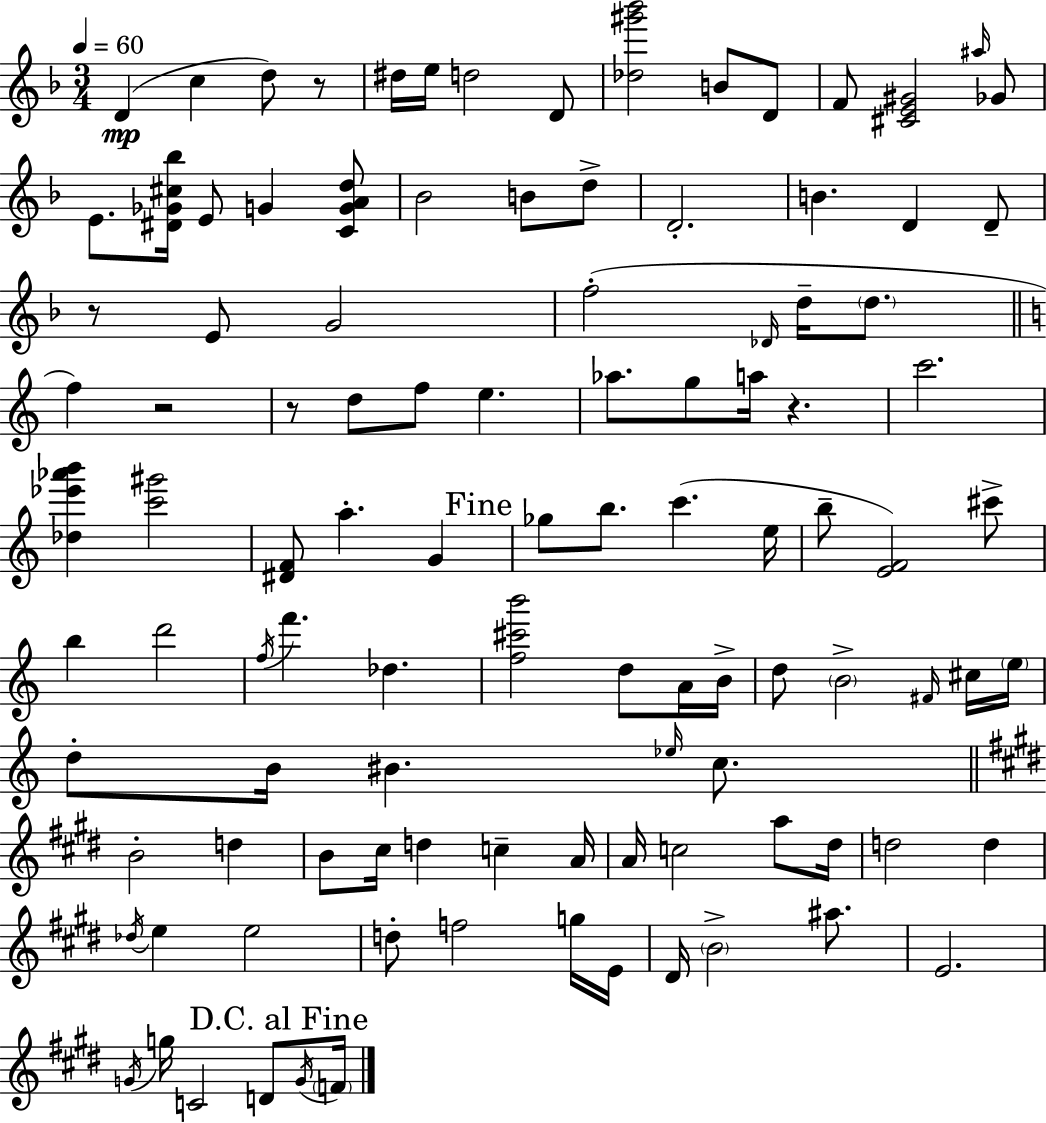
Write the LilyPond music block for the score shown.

{
  \clef treble
  \numericTimeSignature
  \time 3/4
  \key d \minor
  \tempo 4 = 60
  d'4(\mp c''4 d''8) r8 | dis''16 e''16 d''2 d'8 | <des'' gis''' bes'''>2 b'8 d'8 | f'8 <cis' e' gis'>2 \grace { ais''16 } ges'8 | \break e'8. <dis' ges' cis'' bes''>16 e'8 g'4 <c' g' a' d''>8 | bes'2 b'8 d''8-> | d'2.-. | b'4. d'4 d'8-- | \break r8 e'8 g'2 | f''2-.( \grace { des'16 } d''16-- \parenthesize d''8. | \bar "||" \break \key a \minor f''4) r2 | r8 d''8 f''8 e''4. | aes''8. g''8 a''16 r4. | c'''2. | \break <des'' ees''' aes''' b'''>4 <c''' gis'''>2 | <dis' f'>8 a''4.-. g'4 | \once \override Score.RehearsalMark.break-visibility = #begin-of-line-invisible \once \override Score.RehearsalMark.self-alignment-X = #RIGHT \mark "Fine" ges''8 b''8. c'''4.( e''16 | b''8-- <e' f'>2) cis'''8-> | \break b''4 d'''2 | \acciaccatura { f''16 } f'''4. des''4. | <f'' cis''' b'''>2 d''8 a'16 b'16-> | d''8 \parenthesize b'2-> \grace { fis'16 } cis''16 \parenthesize e''16 | \break d''8-. b'16 bis'4. \grace { ees''16 } c''8. | \bar "||" \break \key e \major b'2-. d''4 | b'8 cis''16 d''4 c''4-- a'16 | a'16 c''2 a''8 dis''16 | d''2 d''4 | \break \acciaccatura { des''16 } e''4 e''2 | d''8-. f''2 g''16 e'16 | dis'16 \parenthesize b'2-> ais''8. | e'2. | \break \acciaccatura { g'16 } g''16 c'2 d'8 \acciaccatura { g'16 } \parenthesize f'16 | \once \override Score.RehearsalMark.break-visibility = #begin-of-line-invisible \once \override Score.RehearsalMark.self-alignment-X = #RIGHT \mark "D.C. al Fine" \bar "|."
}